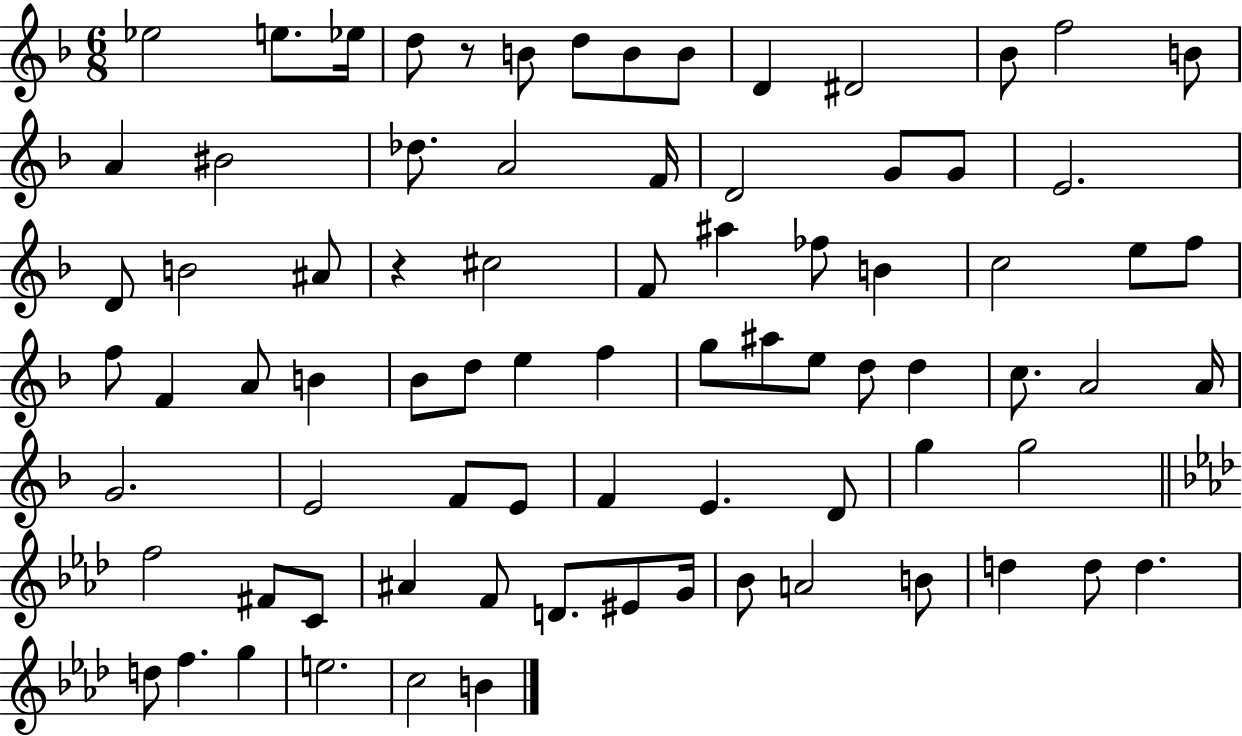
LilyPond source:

{
  \clef treble
  \numericTimeSignature
  \time 6/8
  \key f \major
  ees''2 e''8. ees''16 | d''8 r8 b'8 d''8 b'8 b'8 | d'4 dis'2 | bes'8 f''2 b'8 | \break a'4 bis'2 | des''8. a'2 f'16 | d'2 g'8 g'8 | e'2. | \break d'8 b'2 ais'8 | r4 cis''2 | f'8 ais''4 fes''8 b'4 | c''2 e''8 f''8 | \break f''8 f'4 a'8 b'4 | bes'8 d''8 e''4 f''4 | g''8 ais''8 e''8 d''8 d''4 | c''8. a'2 a'16 | \break g'2. | e'2 f'8 e'8 | f'4 e'4. d'8 | g''4 g''2 | \break \bar "||" \break \key aes \major f''2 fis'8 c'8 | ais'4 f'8 d'8. eis'8 g'16 | bes'8 a'2 b'8 | d''4 d''8 d''4. | \break d''8 f''4. g''4 | e''2. | c''2 b'4 | \bar "|."
}